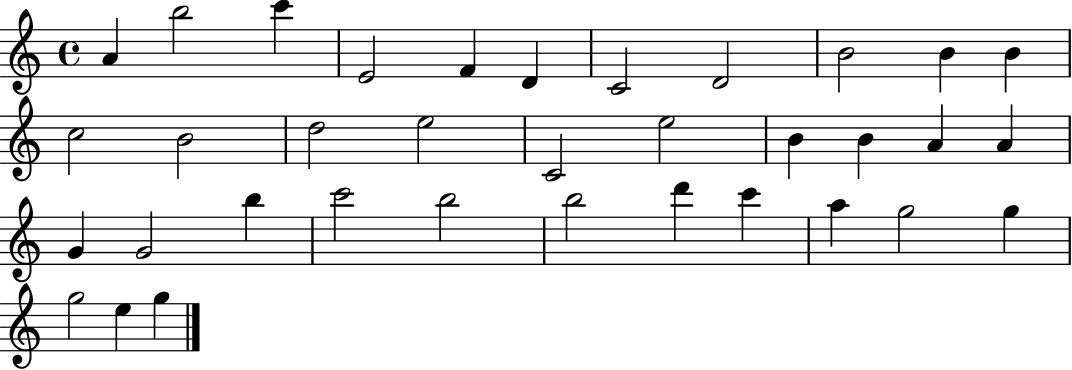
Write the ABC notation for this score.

X:1
T:
M:C
L:1/8
K:C
A2 b4 c'2 | E4 F2 D2 | C4 D4 | B4 B2 B2 |
c4 B4 | d4 e4 | C4 e4 | B2 B2 A2 A2 |
G2 G4 b2 | c'4 b4 | b4 d'2 c'2 | a2 g4 g2 |
g4 e2 g2 |]